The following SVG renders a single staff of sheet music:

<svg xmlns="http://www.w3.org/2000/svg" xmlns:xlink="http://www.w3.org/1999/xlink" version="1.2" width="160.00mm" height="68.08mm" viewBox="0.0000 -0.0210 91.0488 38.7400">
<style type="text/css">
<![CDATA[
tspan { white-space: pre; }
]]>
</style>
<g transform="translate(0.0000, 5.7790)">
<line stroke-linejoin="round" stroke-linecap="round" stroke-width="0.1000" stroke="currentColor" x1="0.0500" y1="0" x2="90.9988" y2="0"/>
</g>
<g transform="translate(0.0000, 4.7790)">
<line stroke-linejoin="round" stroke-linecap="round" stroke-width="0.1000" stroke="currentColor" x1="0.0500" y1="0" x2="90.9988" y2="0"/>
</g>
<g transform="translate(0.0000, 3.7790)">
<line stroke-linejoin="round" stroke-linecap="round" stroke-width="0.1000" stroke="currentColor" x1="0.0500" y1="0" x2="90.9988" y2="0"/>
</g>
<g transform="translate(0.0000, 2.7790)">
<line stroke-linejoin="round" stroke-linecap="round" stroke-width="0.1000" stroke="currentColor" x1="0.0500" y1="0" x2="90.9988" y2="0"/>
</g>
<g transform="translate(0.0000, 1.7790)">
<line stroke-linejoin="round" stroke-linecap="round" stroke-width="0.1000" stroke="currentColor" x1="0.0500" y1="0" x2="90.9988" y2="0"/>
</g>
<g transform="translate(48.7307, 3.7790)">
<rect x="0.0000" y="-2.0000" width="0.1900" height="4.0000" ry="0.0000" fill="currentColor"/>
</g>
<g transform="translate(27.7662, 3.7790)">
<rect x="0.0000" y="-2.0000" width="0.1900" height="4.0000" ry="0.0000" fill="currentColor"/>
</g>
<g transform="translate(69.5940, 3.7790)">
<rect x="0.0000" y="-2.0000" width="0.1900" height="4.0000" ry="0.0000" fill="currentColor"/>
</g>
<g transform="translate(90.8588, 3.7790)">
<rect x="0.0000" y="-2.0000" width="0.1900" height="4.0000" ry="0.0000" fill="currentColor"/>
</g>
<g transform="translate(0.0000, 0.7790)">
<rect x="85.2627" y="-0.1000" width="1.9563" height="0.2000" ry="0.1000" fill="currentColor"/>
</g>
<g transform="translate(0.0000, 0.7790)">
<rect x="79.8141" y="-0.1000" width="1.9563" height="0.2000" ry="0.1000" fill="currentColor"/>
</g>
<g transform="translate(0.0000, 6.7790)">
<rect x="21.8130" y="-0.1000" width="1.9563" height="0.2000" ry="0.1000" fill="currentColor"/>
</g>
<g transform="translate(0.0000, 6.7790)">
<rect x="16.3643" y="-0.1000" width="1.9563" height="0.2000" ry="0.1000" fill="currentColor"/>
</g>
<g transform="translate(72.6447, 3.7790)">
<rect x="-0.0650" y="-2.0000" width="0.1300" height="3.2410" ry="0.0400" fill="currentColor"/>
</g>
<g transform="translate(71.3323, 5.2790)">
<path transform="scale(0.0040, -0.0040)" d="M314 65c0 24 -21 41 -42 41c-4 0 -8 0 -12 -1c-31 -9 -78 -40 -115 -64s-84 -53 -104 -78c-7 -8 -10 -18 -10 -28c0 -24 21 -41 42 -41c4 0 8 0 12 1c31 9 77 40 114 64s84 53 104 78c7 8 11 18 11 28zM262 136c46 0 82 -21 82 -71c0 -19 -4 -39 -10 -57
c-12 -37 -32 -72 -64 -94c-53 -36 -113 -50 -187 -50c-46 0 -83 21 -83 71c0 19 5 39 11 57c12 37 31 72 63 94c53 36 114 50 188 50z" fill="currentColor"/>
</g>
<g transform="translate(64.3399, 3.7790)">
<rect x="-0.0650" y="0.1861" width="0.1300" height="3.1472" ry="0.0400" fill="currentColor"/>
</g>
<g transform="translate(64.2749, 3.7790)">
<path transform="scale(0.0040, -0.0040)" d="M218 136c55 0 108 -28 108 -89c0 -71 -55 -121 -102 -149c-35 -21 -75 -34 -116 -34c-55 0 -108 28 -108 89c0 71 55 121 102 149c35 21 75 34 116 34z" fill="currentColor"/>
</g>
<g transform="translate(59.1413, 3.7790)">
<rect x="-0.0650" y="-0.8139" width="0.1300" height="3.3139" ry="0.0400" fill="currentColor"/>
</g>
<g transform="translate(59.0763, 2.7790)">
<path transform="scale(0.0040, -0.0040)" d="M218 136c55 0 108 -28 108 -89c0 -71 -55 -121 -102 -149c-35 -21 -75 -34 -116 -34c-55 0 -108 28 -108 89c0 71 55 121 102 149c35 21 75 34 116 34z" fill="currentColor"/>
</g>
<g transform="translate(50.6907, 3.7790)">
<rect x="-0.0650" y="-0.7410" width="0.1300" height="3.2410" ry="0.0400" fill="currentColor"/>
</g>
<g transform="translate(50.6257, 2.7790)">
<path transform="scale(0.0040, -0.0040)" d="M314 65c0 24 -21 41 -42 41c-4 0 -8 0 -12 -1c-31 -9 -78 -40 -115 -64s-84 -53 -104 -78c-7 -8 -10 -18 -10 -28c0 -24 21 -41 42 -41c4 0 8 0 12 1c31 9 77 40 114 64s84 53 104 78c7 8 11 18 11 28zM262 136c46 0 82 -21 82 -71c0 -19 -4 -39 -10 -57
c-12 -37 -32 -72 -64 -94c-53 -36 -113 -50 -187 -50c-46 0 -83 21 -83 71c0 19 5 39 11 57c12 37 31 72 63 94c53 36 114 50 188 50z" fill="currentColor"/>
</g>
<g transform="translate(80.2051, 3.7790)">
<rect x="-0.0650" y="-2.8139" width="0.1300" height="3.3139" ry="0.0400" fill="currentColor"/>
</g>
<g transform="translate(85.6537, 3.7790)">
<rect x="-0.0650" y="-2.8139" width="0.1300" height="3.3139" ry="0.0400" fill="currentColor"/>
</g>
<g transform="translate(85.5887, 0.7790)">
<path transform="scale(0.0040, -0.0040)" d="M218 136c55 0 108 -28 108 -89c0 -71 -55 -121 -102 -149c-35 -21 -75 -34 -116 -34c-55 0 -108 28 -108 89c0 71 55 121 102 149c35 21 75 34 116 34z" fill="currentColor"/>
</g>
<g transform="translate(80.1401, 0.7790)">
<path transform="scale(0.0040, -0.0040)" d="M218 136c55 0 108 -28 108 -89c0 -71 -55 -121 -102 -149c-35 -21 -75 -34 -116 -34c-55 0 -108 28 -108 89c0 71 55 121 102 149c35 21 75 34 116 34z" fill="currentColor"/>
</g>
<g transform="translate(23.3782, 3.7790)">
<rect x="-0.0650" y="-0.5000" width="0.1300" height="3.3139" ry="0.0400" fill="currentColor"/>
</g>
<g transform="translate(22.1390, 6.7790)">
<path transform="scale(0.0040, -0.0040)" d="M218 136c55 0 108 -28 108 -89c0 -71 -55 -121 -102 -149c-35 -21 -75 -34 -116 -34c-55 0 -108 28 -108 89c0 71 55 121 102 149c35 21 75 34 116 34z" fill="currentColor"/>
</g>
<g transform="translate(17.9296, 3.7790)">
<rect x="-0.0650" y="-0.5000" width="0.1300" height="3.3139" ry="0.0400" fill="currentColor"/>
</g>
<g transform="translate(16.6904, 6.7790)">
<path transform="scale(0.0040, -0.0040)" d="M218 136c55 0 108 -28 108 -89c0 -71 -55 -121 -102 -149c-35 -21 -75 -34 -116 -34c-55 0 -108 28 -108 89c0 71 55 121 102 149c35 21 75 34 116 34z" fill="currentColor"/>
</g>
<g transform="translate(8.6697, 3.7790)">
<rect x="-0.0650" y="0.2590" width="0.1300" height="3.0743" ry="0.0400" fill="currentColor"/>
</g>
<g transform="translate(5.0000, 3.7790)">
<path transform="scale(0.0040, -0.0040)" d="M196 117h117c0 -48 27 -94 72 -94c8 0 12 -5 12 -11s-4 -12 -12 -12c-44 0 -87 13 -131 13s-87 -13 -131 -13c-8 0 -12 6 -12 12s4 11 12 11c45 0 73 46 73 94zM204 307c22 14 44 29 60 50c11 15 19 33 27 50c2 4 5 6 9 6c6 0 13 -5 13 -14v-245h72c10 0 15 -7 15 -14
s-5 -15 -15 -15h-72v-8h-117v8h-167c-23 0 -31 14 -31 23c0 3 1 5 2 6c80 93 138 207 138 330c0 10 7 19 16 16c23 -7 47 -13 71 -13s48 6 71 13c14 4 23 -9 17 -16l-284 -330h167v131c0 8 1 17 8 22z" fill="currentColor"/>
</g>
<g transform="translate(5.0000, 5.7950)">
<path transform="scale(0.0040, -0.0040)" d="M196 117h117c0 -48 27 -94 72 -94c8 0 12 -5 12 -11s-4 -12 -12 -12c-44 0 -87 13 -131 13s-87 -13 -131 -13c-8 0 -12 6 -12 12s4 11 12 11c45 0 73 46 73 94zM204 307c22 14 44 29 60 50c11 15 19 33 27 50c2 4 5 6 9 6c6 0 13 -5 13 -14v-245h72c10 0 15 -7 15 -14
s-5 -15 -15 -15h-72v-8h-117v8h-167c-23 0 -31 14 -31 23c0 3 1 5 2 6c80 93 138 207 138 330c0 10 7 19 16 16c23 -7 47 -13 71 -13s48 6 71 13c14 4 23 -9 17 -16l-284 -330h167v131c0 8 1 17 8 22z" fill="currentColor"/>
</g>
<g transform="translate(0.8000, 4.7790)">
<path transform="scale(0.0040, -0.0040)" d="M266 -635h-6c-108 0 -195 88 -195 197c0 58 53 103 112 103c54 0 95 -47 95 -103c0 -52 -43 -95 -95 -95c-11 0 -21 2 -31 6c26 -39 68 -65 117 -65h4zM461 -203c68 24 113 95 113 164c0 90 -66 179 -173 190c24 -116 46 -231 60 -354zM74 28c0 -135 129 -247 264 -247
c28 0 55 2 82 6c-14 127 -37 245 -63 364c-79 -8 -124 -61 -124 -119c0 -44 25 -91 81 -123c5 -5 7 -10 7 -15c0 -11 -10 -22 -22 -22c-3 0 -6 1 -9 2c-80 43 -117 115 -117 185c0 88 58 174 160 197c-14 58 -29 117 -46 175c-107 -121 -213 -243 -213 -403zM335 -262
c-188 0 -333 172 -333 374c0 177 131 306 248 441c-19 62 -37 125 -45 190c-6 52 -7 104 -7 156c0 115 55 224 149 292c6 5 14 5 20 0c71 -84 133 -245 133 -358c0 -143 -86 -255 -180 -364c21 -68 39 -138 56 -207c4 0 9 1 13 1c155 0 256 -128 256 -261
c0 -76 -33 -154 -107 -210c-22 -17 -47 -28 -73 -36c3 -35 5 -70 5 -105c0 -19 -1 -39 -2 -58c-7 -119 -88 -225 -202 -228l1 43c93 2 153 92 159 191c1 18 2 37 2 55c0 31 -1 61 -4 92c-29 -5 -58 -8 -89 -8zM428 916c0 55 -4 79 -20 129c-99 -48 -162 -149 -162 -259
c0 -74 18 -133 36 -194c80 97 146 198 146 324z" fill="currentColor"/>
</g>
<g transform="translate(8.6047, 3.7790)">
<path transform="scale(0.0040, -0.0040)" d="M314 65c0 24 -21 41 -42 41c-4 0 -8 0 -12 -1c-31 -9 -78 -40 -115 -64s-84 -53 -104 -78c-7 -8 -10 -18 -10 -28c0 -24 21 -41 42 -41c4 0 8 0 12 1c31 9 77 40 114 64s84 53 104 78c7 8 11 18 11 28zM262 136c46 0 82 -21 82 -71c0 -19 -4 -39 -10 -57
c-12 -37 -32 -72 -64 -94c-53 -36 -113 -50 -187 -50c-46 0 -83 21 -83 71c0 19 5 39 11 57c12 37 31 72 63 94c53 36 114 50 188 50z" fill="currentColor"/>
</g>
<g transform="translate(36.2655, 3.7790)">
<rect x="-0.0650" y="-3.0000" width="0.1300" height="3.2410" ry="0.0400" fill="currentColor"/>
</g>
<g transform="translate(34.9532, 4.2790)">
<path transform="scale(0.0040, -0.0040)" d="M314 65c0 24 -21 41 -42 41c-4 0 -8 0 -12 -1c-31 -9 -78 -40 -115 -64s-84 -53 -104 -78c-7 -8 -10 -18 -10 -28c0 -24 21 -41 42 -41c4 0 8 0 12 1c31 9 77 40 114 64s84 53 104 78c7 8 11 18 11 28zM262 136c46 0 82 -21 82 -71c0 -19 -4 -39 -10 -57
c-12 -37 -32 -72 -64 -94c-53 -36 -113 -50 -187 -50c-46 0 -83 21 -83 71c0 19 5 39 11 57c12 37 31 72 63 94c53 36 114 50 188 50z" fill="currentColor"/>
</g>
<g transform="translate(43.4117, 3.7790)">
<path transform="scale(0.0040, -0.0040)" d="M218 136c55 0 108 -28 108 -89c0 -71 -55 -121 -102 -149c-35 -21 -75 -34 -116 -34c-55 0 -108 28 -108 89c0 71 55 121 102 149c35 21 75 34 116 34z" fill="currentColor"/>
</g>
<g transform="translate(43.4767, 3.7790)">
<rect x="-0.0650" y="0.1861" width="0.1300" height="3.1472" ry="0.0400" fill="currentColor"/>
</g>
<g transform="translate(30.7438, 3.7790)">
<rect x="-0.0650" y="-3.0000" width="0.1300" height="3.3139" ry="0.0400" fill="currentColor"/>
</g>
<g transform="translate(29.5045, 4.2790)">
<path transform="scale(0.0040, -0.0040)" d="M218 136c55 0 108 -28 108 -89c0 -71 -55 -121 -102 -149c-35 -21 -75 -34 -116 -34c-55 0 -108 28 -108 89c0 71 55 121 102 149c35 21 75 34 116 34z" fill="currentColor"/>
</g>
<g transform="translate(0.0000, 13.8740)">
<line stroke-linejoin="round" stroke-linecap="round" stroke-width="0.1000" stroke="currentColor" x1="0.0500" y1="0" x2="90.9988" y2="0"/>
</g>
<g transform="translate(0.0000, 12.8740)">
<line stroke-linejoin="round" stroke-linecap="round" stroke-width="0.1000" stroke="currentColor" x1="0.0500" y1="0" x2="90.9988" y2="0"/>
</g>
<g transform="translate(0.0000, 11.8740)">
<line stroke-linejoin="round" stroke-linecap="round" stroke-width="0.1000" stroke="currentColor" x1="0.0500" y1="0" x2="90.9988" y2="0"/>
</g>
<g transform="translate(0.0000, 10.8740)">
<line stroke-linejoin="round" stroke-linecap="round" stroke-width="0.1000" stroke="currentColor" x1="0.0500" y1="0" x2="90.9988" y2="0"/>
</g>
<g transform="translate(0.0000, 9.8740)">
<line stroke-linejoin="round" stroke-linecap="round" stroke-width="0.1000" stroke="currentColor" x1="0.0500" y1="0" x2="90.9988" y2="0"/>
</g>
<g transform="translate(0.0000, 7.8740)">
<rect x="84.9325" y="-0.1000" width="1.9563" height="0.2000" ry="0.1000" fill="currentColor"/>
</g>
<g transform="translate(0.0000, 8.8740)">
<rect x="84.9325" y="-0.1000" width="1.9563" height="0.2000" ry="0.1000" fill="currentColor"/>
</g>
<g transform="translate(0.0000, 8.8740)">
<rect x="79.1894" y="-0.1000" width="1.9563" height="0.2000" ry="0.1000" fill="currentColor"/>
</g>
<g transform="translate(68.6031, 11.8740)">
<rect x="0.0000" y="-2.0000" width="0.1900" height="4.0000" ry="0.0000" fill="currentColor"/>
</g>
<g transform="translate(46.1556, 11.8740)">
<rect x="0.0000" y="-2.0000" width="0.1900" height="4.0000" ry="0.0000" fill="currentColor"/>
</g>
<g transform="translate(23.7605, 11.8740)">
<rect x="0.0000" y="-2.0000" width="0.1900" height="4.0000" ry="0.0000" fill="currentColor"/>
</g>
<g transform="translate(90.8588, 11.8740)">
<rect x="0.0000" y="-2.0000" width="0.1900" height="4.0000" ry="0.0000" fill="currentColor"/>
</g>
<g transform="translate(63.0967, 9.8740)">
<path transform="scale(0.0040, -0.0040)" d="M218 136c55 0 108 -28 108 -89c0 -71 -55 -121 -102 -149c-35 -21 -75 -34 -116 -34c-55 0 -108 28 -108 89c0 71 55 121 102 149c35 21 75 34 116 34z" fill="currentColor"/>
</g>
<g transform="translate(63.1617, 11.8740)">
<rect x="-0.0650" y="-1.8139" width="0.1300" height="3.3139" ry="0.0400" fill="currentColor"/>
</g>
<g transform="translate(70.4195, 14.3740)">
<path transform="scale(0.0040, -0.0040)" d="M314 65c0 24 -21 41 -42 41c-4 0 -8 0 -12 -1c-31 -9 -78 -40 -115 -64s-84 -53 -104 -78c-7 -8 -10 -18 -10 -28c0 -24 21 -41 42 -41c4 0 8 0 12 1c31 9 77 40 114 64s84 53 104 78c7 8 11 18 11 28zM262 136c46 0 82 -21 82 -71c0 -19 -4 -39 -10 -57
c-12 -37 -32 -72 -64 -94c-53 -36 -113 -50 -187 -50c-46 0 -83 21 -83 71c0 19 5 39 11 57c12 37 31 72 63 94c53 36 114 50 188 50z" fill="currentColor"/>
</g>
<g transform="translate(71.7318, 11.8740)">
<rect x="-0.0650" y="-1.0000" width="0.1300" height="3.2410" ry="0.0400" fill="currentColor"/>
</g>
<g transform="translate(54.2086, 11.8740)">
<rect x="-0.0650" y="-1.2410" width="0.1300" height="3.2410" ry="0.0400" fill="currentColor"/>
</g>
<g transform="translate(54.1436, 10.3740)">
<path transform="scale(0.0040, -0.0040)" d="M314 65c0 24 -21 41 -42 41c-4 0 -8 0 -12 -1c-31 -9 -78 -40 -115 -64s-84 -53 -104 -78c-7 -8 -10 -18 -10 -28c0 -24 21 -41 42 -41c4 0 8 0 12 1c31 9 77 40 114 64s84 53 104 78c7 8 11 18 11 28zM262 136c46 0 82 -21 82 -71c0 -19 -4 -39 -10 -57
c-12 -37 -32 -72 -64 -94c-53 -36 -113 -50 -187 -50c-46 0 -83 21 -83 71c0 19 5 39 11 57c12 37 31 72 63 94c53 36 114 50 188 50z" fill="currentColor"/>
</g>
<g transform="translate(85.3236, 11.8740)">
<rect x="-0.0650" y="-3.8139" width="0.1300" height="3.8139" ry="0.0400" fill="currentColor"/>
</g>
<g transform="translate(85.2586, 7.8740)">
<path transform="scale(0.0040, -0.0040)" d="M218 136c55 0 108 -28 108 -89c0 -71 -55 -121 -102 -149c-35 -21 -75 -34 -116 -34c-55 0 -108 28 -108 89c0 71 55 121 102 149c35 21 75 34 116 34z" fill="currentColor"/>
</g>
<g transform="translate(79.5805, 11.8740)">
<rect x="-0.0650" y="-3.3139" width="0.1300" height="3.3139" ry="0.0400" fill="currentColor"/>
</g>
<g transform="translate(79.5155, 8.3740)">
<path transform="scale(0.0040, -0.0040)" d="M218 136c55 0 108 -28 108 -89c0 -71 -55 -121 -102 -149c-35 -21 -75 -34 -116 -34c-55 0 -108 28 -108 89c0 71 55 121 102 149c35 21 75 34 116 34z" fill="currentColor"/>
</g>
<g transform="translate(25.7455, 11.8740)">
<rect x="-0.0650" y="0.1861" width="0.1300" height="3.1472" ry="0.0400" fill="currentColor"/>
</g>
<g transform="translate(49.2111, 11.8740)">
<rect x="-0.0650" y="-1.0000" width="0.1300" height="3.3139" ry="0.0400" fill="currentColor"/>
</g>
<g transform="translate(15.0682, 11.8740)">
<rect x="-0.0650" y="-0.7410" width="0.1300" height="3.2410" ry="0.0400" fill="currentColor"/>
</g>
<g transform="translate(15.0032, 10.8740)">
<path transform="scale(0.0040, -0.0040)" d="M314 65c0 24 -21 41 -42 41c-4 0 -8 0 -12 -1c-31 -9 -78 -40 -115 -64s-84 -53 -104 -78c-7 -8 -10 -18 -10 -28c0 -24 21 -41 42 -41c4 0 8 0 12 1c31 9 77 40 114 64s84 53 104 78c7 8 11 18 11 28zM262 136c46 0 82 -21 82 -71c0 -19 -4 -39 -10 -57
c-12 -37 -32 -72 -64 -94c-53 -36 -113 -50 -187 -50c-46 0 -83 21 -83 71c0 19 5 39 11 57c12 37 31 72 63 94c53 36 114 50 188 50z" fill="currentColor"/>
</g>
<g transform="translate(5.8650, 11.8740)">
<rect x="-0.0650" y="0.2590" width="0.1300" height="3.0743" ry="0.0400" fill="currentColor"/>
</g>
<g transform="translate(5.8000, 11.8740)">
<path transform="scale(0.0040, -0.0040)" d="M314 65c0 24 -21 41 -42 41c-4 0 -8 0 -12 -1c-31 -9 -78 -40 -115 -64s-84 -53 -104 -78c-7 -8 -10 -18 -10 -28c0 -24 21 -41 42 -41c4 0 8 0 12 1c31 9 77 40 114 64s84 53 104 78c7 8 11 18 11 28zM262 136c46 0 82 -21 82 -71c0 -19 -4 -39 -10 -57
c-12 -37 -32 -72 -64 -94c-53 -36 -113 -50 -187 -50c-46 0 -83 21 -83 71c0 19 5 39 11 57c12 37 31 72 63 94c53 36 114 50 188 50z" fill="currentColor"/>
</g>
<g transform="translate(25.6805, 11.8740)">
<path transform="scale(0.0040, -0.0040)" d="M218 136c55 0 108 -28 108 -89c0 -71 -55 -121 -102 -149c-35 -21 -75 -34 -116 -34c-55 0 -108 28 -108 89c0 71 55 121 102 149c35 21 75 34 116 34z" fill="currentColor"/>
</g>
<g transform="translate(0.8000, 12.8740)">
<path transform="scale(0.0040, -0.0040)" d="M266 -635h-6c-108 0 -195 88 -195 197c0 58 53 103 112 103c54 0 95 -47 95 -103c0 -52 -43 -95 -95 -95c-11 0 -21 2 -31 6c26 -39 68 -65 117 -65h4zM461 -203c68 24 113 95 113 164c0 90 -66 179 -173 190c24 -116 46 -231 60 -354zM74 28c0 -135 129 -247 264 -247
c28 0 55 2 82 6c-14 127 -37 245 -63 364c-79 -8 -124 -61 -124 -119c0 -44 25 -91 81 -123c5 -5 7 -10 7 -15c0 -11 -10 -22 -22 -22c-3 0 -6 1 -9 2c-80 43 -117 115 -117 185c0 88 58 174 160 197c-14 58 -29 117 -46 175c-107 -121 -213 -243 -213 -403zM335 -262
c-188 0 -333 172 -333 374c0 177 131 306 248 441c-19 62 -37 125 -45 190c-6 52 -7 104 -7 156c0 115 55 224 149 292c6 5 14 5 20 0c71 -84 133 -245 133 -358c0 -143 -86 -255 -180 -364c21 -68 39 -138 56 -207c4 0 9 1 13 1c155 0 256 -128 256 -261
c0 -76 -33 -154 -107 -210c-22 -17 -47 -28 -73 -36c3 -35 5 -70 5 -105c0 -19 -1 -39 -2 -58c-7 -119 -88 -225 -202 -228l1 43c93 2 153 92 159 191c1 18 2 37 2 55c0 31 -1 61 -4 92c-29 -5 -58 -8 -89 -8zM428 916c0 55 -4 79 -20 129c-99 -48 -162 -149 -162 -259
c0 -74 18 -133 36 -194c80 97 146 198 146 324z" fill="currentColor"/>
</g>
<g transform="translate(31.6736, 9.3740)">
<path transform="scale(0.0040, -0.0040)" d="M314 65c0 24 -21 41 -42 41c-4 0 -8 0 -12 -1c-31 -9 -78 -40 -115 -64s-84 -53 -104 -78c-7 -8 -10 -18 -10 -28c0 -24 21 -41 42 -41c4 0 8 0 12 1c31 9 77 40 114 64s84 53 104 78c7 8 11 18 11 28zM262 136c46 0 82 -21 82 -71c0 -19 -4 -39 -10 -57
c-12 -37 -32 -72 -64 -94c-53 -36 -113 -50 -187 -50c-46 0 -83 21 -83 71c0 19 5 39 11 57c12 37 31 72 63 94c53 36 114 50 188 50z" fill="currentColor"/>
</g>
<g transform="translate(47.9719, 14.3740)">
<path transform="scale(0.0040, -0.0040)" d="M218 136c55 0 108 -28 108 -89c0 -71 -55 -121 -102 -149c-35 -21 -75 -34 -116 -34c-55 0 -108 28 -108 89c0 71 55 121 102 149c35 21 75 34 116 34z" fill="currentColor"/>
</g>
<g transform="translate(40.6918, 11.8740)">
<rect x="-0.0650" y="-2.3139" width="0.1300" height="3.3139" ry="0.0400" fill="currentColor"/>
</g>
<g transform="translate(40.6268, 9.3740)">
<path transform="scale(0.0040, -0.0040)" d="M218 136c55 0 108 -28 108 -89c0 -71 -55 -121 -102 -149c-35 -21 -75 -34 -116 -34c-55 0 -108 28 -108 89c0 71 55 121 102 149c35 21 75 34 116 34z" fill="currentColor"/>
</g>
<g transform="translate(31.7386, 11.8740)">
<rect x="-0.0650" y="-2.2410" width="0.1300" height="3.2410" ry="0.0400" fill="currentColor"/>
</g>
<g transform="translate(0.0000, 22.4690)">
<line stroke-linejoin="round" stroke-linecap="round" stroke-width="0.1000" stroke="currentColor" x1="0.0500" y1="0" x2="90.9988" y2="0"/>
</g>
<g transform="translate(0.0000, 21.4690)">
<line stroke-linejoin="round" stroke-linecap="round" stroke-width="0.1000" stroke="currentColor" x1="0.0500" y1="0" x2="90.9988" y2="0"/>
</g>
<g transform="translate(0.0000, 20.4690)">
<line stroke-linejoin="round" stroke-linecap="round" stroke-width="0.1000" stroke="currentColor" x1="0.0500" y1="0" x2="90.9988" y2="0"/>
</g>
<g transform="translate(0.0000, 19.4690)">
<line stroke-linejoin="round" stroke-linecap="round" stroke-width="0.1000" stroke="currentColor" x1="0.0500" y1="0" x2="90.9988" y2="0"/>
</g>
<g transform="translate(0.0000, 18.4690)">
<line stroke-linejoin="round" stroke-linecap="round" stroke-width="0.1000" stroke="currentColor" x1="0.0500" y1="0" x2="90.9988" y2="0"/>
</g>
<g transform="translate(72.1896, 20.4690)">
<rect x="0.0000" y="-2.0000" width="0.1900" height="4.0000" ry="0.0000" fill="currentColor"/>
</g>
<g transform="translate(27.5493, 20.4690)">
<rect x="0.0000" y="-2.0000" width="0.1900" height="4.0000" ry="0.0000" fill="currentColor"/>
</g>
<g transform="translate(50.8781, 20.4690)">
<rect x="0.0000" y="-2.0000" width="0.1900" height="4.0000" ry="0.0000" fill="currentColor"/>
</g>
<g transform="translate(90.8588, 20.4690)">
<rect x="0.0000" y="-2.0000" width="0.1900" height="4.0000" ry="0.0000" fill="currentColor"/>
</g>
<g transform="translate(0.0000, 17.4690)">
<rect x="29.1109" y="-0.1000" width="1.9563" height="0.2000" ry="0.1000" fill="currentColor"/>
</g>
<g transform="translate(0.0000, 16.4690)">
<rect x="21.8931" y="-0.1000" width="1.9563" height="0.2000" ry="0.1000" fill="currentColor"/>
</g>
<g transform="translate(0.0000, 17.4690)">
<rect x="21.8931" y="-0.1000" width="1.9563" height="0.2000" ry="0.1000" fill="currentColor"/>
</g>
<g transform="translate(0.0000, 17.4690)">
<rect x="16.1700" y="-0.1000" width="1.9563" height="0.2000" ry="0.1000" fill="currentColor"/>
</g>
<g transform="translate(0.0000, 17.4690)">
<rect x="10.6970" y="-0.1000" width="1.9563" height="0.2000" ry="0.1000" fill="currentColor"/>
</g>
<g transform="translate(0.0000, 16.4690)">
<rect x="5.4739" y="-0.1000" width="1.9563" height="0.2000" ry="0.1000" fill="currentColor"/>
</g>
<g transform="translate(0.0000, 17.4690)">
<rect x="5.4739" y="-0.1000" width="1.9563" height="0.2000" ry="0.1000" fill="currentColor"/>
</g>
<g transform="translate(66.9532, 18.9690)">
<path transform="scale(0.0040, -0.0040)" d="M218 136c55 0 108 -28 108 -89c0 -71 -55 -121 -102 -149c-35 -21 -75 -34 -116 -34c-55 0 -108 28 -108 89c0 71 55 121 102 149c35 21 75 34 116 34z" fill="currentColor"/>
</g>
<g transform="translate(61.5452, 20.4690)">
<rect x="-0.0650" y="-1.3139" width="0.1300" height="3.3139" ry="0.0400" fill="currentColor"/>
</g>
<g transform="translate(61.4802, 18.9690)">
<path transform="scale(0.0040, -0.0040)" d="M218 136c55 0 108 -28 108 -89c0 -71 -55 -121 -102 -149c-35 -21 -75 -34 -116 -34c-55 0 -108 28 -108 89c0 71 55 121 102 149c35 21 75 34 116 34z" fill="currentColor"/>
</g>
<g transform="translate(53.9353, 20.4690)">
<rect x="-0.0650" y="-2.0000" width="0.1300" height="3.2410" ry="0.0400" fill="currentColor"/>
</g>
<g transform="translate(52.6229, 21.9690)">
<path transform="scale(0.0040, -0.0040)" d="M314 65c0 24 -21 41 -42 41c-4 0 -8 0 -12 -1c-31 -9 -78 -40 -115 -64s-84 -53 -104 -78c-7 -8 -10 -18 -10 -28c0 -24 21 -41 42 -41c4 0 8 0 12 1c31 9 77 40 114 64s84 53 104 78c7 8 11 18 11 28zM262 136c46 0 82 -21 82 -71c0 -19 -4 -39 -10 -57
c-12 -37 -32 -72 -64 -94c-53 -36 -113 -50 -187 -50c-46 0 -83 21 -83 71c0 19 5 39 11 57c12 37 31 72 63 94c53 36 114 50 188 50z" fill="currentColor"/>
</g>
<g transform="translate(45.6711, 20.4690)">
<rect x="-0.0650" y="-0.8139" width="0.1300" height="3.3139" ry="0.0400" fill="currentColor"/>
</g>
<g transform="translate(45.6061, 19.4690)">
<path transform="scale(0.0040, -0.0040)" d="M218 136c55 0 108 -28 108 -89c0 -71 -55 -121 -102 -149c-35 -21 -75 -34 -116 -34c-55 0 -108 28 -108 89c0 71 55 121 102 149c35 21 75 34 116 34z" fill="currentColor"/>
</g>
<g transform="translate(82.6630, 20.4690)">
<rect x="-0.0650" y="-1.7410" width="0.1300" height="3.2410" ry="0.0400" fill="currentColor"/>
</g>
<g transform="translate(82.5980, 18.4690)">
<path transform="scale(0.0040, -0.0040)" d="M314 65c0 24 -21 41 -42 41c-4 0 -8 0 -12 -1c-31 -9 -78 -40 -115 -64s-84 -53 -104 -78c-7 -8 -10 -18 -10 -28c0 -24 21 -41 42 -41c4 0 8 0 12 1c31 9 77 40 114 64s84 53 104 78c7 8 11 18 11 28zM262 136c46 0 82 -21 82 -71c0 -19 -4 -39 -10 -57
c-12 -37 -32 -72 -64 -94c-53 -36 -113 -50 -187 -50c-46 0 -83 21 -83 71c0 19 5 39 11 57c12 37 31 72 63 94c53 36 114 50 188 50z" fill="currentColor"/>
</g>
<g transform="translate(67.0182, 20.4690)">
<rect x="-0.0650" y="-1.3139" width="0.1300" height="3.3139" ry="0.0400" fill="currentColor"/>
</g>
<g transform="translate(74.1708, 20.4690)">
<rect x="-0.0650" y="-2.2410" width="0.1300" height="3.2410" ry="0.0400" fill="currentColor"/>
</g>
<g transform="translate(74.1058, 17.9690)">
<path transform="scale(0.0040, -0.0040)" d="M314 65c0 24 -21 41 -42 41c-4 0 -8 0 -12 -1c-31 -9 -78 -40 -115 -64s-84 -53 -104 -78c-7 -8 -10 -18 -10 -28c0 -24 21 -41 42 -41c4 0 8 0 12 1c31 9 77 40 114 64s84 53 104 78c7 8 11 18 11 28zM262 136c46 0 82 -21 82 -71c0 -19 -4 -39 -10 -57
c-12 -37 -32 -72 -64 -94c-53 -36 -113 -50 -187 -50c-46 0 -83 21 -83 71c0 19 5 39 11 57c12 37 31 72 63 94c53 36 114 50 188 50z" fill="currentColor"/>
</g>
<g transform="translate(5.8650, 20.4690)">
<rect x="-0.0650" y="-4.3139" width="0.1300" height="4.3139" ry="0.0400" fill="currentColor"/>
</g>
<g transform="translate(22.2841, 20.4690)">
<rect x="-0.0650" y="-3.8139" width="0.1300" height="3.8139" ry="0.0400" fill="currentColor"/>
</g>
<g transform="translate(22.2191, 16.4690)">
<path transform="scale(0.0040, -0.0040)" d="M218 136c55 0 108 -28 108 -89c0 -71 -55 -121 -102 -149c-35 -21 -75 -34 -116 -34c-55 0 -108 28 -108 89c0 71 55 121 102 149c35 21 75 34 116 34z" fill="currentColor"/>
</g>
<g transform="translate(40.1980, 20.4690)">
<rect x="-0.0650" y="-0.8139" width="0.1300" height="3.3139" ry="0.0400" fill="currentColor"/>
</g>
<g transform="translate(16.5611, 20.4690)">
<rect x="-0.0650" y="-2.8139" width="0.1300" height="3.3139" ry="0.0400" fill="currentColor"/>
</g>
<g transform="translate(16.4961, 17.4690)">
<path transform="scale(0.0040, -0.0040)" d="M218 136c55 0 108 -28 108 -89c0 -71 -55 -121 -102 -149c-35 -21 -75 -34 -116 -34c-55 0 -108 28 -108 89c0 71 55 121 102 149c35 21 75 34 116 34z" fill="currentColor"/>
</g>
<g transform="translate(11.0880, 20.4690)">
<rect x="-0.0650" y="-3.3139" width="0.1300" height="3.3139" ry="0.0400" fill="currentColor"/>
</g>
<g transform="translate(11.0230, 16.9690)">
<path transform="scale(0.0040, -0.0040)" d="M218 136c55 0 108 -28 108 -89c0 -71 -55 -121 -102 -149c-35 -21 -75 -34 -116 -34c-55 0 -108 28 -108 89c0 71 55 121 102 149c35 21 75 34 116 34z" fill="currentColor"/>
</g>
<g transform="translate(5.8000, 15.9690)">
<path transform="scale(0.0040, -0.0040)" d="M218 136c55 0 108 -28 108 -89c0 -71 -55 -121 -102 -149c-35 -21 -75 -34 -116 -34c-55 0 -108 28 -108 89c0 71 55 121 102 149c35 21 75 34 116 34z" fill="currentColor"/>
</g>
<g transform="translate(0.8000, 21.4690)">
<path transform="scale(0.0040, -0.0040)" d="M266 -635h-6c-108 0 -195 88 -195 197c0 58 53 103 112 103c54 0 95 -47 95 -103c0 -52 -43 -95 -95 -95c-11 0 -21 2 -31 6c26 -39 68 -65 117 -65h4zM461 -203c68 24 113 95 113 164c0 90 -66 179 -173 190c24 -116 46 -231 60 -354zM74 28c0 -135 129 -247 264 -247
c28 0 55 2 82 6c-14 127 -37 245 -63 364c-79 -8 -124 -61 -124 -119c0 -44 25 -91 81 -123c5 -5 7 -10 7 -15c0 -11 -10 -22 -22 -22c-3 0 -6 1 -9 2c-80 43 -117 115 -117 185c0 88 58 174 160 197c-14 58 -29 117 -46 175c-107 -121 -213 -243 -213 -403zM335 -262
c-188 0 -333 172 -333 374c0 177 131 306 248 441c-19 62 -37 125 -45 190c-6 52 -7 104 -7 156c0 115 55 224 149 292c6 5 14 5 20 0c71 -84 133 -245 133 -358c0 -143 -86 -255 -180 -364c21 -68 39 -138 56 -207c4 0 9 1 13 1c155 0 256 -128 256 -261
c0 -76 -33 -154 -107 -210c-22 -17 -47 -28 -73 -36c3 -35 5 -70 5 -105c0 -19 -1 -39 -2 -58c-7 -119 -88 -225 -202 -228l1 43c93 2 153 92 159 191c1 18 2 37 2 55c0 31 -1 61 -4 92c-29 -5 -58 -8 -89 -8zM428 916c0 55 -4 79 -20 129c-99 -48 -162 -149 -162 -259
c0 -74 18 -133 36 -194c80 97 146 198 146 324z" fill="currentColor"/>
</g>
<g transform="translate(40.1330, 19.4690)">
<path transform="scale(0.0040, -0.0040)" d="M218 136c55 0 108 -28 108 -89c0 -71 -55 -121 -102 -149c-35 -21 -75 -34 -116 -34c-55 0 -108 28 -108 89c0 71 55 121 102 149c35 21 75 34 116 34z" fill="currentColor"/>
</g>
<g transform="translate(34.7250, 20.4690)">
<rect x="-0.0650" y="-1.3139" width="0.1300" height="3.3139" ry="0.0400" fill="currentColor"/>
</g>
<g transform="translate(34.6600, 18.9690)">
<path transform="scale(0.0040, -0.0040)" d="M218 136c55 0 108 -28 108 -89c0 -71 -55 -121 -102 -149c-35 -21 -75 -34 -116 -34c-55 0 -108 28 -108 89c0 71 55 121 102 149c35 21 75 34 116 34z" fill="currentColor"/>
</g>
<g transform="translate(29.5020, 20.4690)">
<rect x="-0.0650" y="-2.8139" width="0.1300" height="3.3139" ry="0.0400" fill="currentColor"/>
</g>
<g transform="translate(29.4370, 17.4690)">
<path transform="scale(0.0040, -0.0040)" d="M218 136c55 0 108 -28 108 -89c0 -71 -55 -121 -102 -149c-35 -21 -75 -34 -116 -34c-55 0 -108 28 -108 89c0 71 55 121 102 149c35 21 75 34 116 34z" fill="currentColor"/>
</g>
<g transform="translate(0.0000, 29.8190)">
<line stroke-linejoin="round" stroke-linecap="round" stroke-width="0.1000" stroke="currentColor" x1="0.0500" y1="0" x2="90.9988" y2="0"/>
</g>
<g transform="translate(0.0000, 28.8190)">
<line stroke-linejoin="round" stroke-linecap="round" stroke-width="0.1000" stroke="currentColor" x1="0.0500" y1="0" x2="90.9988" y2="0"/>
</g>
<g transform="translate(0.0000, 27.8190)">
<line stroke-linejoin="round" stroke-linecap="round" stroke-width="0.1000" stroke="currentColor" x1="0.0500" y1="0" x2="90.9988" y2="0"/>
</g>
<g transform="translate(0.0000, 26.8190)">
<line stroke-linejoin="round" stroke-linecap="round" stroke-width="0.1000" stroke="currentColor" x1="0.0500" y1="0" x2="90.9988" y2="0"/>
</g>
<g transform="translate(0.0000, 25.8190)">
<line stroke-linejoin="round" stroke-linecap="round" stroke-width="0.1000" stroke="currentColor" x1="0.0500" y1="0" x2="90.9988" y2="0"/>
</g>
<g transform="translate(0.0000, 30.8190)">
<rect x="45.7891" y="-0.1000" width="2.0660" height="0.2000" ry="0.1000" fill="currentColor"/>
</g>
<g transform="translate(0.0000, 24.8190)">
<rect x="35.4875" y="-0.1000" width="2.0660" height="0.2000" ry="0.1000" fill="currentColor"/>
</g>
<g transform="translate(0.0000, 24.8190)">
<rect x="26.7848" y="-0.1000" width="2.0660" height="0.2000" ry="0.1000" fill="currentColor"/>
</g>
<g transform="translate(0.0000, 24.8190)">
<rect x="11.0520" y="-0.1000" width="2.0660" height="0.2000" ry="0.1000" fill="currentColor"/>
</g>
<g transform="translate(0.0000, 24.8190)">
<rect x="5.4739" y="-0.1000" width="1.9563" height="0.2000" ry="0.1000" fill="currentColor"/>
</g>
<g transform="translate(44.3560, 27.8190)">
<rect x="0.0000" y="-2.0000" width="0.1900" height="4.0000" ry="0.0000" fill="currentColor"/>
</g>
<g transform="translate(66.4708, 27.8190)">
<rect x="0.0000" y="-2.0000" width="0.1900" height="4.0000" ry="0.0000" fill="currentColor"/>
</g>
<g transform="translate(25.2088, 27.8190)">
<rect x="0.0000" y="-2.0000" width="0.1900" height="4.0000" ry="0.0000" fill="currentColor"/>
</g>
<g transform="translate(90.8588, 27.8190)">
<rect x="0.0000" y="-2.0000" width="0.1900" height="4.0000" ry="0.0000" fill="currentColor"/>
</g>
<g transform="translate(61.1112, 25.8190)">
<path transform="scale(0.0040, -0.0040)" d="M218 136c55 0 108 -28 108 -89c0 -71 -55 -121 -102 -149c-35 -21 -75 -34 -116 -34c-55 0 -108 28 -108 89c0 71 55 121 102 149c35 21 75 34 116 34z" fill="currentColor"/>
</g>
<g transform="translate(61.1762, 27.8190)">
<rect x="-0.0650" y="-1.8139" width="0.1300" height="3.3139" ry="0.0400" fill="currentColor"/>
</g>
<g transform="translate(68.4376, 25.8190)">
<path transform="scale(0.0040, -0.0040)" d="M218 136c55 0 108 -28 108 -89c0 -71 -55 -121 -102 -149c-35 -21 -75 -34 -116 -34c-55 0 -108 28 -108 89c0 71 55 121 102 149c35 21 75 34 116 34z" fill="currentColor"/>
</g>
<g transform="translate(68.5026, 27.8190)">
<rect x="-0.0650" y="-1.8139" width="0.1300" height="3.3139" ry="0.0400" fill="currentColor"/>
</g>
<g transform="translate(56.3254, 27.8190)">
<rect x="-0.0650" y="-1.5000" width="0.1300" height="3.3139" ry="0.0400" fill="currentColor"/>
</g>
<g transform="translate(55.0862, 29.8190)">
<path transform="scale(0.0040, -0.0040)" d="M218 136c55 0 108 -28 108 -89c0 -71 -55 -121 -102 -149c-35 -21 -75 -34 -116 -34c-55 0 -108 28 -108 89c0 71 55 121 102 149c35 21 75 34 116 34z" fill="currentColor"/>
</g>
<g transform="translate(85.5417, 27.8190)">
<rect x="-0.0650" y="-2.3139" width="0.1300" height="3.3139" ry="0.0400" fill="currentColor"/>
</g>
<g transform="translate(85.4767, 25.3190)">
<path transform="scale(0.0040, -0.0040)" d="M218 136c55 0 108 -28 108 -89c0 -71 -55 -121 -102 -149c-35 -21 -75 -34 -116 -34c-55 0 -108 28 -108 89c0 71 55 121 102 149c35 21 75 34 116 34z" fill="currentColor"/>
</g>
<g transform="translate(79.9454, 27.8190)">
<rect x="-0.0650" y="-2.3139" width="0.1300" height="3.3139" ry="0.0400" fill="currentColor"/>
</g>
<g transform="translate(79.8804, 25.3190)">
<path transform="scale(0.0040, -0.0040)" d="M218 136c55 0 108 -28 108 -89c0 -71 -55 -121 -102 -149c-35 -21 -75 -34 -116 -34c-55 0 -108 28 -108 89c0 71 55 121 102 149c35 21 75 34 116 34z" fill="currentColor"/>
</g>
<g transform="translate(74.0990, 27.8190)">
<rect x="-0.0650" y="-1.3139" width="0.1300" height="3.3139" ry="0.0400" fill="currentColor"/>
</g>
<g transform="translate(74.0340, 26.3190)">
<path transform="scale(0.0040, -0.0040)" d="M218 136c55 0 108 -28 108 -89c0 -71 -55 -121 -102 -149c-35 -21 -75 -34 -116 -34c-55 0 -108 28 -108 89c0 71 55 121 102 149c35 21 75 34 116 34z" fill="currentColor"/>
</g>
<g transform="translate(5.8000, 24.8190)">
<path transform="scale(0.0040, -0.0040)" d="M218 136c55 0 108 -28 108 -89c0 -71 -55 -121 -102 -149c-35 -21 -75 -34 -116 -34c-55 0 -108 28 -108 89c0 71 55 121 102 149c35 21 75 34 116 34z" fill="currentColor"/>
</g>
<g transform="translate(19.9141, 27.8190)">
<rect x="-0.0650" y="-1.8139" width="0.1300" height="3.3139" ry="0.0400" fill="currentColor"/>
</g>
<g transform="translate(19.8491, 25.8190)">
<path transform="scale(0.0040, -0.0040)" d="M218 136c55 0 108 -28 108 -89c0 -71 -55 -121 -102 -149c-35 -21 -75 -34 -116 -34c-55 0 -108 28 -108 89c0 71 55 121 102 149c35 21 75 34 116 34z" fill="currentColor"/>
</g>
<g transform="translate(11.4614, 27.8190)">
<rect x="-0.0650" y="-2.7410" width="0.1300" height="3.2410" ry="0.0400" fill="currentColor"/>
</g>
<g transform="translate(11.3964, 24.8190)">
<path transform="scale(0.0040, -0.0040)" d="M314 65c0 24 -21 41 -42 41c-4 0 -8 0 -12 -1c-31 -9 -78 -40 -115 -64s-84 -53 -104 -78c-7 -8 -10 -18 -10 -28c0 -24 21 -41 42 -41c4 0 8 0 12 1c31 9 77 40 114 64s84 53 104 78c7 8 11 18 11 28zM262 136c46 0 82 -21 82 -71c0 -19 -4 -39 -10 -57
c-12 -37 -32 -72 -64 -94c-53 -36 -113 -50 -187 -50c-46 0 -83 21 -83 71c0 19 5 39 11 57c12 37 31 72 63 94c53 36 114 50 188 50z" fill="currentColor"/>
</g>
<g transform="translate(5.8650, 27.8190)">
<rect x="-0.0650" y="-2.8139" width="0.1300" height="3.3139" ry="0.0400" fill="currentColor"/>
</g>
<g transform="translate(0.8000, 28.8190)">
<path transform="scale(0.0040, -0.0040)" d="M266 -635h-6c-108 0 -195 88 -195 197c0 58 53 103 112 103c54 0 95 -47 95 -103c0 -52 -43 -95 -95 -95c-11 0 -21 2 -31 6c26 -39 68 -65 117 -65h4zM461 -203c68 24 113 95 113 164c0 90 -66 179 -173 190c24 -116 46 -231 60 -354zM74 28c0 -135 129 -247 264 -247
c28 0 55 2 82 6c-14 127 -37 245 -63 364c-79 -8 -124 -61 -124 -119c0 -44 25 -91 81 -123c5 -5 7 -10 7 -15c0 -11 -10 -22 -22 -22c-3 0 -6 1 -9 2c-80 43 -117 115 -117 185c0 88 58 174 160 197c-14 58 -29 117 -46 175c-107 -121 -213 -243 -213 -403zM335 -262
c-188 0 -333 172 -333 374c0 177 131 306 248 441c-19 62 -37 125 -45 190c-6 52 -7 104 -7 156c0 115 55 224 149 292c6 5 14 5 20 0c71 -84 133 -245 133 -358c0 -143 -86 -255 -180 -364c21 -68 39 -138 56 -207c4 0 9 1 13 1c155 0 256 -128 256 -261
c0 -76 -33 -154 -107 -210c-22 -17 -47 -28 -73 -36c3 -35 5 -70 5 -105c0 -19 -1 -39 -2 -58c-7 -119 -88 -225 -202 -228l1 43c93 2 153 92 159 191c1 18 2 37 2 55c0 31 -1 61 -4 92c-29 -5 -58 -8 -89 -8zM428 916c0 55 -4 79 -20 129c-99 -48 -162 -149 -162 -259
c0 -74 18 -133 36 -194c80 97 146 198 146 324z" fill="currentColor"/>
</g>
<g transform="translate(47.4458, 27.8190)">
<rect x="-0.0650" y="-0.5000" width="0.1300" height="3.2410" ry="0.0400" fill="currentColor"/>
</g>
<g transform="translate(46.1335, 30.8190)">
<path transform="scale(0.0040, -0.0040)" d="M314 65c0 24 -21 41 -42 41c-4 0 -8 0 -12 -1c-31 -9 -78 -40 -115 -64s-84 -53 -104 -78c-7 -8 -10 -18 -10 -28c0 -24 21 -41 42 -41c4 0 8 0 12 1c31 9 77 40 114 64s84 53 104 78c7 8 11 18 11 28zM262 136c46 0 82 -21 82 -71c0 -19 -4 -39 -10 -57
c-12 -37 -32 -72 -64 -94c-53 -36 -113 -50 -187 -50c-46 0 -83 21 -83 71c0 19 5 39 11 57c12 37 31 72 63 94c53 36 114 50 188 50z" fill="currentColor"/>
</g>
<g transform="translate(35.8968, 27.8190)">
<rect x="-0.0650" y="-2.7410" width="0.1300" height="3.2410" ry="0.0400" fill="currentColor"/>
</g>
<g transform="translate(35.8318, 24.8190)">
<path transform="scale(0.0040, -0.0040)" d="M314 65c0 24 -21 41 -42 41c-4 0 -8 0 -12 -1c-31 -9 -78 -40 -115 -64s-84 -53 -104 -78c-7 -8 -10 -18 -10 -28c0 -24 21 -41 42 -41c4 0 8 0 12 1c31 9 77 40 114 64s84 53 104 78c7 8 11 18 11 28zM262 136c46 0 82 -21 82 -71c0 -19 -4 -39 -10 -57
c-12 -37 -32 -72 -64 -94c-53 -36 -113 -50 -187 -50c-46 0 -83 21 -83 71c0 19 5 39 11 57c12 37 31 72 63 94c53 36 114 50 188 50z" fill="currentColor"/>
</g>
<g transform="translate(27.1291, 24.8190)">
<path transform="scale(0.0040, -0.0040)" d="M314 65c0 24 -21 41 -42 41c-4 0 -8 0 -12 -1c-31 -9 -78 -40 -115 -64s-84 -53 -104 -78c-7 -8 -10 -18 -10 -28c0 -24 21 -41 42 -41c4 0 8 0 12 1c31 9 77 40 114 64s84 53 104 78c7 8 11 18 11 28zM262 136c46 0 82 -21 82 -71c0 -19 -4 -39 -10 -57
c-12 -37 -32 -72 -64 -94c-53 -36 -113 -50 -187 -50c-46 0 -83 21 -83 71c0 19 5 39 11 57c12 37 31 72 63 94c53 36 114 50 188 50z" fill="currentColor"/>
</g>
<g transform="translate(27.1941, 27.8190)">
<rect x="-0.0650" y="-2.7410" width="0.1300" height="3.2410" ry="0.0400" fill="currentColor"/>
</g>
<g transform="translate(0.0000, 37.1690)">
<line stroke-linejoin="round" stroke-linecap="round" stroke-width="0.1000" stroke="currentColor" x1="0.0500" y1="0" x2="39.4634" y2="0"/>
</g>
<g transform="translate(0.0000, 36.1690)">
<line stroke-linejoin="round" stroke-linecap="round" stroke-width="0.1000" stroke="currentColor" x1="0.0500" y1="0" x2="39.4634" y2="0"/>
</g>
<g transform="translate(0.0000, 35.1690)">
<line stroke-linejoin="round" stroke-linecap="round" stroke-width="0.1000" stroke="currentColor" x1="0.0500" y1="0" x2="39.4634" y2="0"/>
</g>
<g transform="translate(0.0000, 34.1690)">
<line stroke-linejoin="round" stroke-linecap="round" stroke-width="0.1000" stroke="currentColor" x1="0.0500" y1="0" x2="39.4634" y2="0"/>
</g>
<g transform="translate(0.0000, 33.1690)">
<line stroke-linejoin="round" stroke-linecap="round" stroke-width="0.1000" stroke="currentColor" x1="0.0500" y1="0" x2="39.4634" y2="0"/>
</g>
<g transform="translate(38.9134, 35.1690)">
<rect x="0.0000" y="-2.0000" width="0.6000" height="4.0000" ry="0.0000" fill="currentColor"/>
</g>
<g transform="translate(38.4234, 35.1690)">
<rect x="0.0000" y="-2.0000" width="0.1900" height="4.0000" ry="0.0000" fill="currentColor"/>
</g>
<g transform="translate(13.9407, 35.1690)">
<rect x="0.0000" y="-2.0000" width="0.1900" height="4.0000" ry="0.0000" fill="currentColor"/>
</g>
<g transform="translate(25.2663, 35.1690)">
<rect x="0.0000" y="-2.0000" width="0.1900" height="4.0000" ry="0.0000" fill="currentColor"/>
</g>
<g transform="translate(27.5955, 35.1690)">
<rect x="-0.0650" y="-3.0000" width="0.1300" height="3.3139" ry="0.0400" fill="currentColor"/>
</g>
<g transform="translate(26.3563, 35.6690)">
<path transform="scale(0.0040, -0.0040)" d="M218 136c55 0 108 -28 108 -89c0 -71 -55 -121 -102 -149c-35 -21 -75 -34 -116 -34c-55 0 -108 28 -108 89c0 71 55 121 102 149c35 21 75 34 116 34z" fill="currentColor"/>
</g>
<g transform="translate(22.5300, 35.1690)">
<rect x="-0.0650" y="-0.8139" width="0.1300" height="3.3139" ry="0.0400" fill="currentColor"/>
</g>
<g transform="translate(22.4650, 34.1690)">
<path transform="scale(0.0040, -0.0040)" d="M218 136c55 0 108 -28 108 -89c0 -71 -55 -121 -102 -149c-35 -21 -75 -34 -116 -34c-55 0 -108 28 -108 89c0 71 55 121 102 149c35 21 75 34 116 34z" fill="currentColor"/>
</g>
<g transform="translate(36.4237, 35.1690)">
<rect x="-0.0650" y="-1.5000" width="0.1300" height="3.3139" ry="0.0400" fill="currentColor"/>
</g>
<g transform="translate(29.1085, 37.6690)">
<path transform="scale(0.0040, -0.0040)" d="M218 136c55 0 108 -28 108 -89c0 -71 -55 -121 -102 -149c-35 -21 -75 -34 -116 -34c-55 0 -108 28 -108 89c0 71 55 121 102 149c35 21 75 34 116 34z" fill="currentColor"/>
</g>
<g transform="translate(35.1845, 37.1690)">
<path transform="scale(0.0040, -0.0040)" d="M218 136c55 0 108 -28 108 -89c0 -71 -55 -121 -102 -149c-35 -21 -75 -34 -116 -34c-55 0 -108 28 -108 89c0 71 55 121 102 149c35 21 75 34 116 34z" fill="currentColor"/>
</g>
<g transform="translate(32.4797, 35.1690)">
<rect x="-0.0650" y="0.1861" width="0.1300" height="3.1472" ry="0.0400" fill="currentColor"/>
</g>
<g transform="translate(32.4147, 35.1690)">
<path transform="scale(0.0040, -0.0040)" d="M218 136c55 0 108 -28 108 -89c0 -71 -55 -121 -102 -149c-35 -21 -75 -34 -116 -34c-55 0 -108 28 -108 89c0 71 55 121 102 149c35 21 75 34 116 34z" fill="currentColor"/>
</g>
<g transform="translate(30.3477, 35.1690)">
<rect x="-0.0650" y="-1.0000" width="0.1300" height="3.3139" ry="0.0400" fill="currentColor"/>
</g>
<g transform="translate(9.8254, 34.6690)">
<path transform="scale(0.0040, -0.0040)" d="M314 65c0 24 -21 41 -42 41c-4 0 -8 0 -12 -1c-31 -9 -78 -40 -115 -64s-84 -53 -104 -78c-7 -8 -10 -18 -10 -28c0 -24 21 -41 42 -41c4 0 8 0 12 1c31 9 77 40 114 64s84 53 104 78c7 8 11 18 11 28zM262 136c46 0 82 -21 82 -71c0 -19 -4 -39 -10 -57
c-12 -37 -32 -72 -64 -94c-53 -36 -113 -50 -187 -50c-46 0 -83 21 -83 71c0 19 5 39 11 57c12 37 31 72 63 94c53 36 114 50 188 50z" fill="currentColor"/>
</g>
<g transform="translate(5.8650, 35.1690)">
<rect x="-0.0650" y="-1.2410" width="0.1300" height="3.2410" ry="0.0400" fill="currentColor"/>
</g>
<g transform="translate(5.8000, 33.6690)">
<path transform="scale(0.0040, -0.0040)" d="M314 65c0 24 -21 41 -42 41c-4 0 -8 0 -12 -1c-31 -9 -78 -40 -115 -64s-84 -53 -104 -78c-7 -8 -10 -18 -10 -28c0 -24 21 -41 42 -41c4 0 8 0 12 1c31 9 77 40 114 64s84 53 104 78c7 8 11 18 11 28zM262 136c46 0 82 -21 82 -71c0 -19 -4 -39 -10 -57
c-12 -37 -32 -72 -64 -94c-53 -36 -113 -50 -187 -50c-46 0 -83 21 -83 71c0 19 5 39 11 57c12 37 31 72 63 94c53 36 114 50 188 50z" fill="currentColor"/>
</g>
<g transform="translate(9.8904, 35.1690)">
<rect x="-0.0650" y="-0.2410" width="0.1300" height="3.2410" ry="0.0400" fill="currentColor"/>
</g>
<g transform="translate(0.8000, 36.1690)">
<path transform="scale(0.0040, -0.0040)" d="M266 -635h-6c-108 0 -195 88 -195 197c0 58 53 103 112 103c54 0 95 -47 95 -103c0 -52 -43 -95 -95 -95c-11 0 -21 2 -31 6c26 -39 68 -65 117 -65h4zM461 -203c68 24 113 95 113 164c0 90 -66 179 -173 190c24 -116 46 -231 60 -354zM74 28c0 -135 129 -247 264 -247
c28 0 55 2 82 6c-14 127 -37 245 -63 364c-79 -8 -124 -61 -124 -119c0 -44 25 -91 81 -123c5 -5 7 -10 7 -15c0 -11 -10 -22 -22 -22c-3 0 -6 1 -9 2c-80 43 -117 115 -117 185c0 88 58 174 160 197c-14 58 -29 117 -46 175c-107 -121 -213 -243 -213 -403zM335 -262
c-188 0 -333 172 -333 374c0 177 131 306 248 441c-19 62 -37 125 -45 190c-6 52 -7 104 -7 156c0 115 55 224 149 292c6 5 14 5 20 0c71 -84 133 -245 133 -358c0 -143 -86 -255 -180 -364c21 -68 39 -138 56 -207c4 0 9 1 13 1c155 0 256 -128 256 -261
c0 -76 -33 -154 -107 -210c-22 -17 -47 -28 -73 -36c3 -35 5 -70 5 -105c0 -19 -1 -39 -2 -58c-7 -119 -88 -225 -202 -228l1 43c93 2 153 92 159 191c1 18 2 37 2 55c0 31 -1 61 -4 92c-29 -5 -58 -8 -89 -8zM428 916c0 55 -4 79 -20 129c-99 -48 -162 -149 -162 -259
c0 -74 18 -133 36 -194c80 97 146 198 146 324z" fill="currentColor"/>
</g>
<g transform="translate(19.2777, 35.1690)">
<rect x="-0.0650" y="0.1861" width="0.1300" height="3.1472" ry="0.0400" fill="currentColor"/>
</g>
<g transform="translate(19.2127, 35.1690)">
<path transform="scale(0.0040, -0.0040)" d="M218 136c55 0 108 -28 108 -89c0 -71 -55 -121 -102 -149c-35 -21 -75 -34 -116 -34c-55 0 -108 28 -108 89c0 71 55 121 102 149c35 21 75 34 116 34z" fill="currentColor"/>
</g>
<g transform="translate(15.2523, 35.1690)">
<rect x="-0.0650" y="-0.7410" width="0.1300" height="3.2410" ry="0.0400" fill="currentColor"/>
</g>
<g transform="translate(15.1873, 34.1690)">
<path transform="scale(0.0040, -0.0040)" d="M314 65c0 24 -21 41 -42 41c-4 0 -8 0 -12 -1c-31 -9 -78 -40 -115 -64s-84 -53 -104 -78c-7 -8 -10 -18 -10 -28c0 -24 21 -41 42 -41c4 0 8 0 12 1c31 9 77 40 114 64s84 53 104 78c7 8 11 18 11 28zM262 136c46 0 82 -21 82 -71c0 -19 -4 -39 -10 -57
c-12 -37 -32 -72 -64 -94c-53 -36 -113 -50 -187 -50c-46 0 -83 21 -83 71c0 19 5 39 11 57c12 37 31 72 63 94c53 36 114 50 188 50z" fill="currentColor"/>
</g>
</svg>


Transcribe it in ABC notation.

X:1
T:
M:4/4
L:1/8
K:C
B4 C2 C2 | A2 A4 B2 | d4 d2 B2 | F4 a2 a2 |
B4 d4 | B2 g4 g2 | D2 e4 f2 | D4 b2 c'2 |
d'2 b2 a2 c'2 | a2 e2 d2 d2 | F4 e2 e2 | g4 f4 |
a2 a4 f2 | a4 a4 | C4 E2 f2 | f2 e2 g2 g2 |
e4 c4 | d4 B2 d2 | A2 D2 B2 E2 |]